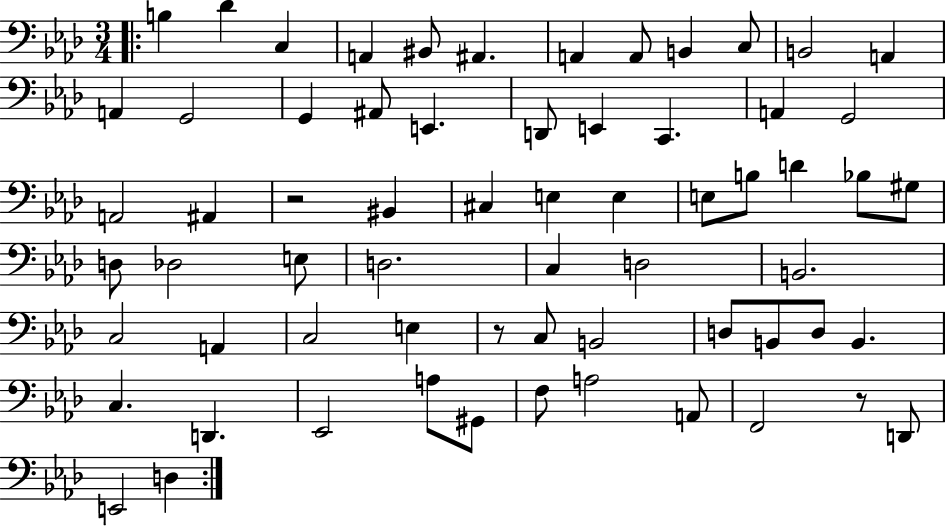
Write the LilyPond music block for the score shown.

{
  \clef bass
  \numericTimeSignature
  \time 3/4
  \key aes \major
  \repeat volta 2 { \bar ".|:" b4 des'4 c4 | a,4 bis,8 ais,4. | a,4 a,8 b,4 c8 | b,2 a,4 | \break a,4 g,2 | g,4 ais,8 e,4. | d,8 e,4 c,4. | a,4 g,2 | \break a,2 ais,4 | r2 bis,4 | cis4 e4 e4 | e8 b8 d'4 bes8 gis8 | \break d8 des2 e8 | d2. | c4 d2 | b,2. | \break c2 a,4 | c2 e4 | r8 c8 b,2 | d8 b,8 d8 b,4. | \break c4. d,4. | ees,2 a8 gis,8 | f8 a2 a,8 | f,2 r8 d,8 | \break e,2 d4 | }
}